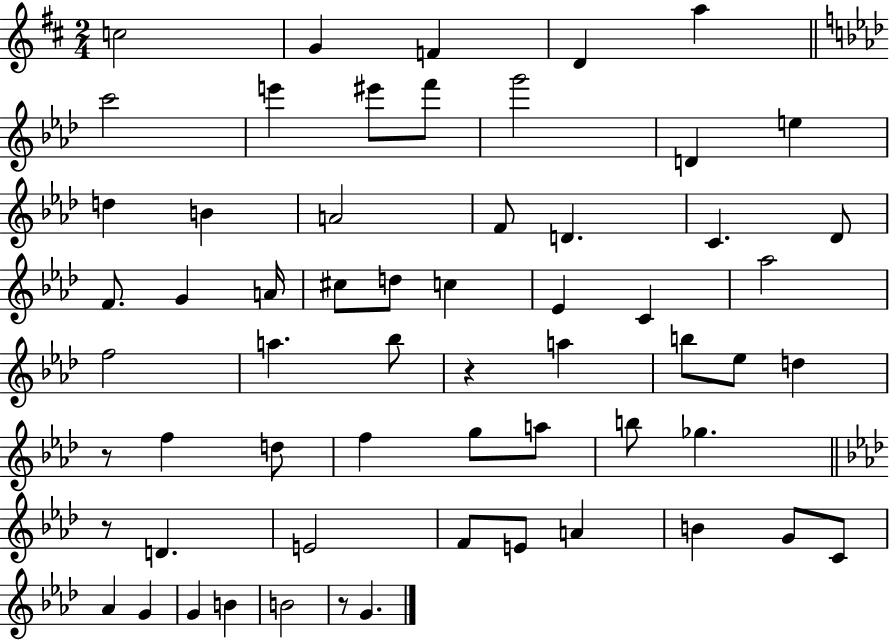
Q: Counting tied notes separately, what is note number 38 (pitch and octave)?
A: F5